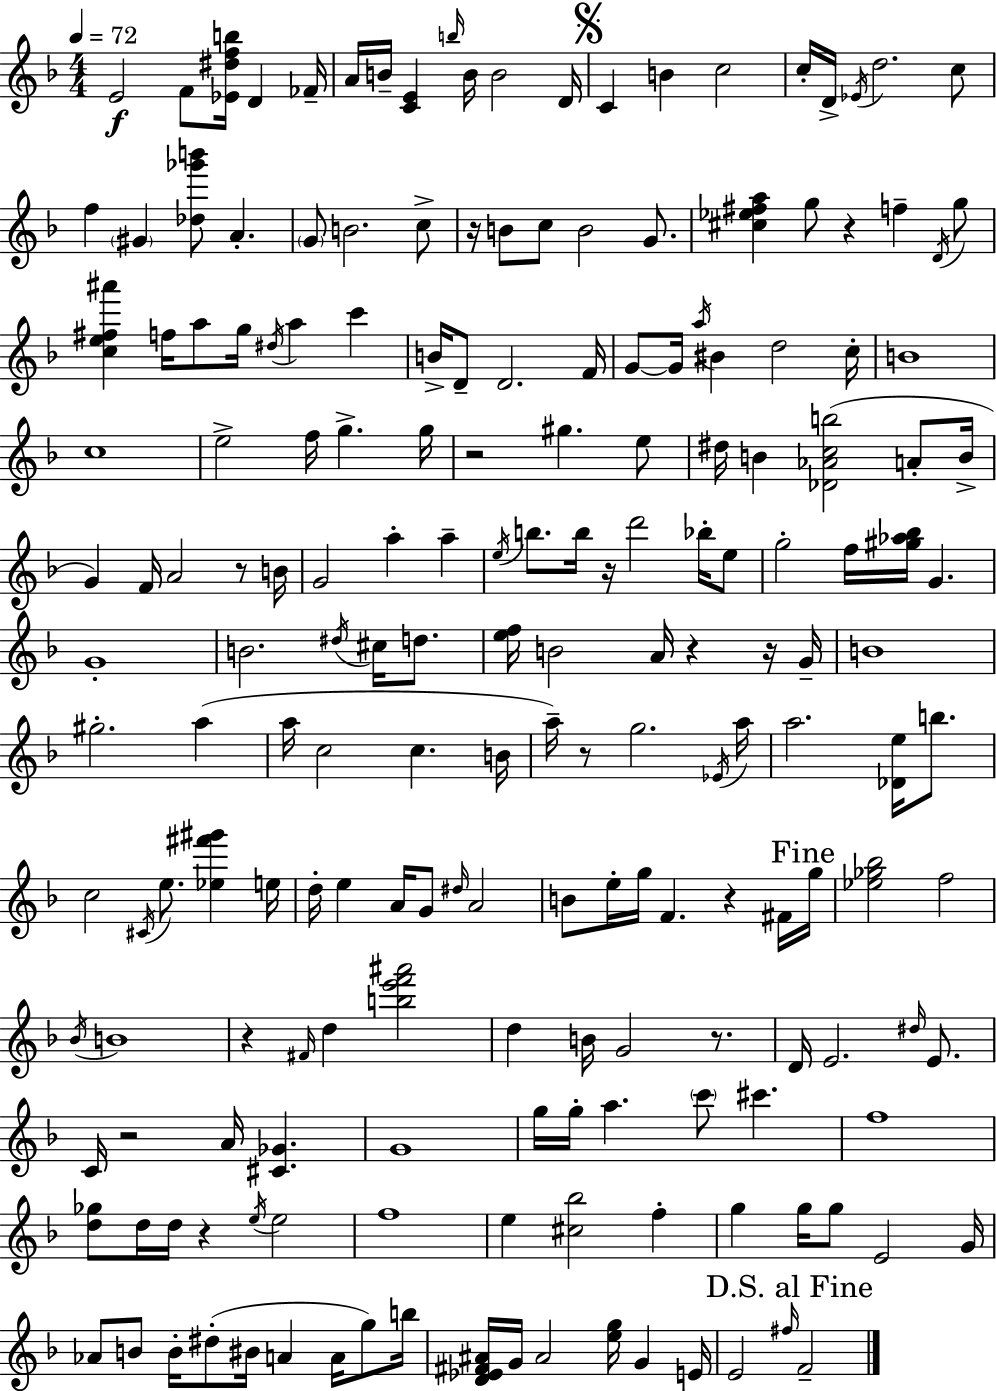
{
  \clef treble
  \numericTimeSignature
  \time 4/4
  \key d \minor
  \tempo 4 = 72
  e'2\f f'8 <ees' dis'' f'' b''>16 d'4 fes'16-- | a'16 b'16-- <c' e'>4 \grace { b''16 } b'16 b'2 d'16 | \mark \markup { \musicglyph "scripts.segno" } c'4 b'4 c''2 | c''16-. d'16-> \acciaccatura { ees'16 } d''2. c''8 | \break f''4 \parenthesize gis'4 <des'' ges''' b'''>8 a'4.-. | \parenthesize g'8 b'2. c''8-> | r16 b'8 c''8 b'2 g'8. | <cis'' ees'' fis'' a''>4 g''8 r4 f''4-- \acciaccatura { d'16 } g''8 | \break <c'' e'' fis'' ais'''>4 f''16 a''8 g''16 \acciaccatura { dis''16 } a''4 c'''4 | b'16-> d'8-- d'2. f'16 | g'8~ g'16 \acciaccatura { a''16 } bis'4 d''2 c''16-. | b'1 | \break c''1 | e''2-> f''16 g''4.-> g''16 | r2 gis''4. e''8 | dis''16 b'4 <des' aes' c'' b''>2( a'8-. b'16-> | \break g'4) f'16 a'2 r8 b'16 | g'2 a''4-. a''4-- | \acciaccatura { e''16 } b''8. b''16 r16 d'''2 bes''16-. e''8 | g''2-. f''16 <gis'' aes'' bes''>16 g'4. | \break g'1-. | b'2. \acciaccatura { dis''16 } cis''16 d''8. | <e'' f''>16 b'2 a'16 r4 r16 g'16-- | b'1 | \break gis''2.-. a''4( | a''16 c''2 c''4. b'16 | a''16--) r8 g''2. \acciaccatura { ees'16 } a''16 | a''2. <des' e''>16 b''8. | \break c''2 \acciaccatura { cis'16 } e''8. <ees'' fis''' gis'''>4 e''16 | d''16-. e''4 a'16 g'8 \grace { dis''16 } a'2 | b'8 e''16-. g''16 f'4. r4 fis'16 g''16 | \once \override Score.RehearsalMark.break-visibility = #begin-of-line-invisible \once \override Score.RehearsalMark.self-alignment-X = #RIGHT \mark "Fine" <ees'' ges'' bes''>2 f''2 | \break \acciaccatura { bes'16 } b'1 | r4 \grace { fis'16 } d''4 <b'' e''' f''' ais'''>2 | d''4 b'16 g'2 r8. | d'16 e'2. \grace { dis''16 } e'8. | \break c'16 r2 a'16 <cis' ges'>4. | g'1 | g''16 g''16-. a''4. \parenthesize c'''8 cis'''4. | f''1 | \break <d'' ges''>8 d''16 d''16 r4 \acciaccatura { e''16 } e''2 | f''1 | e''4 <cis'' bes''>2 f''4-. | g''4 g''16 g''8 e'2 g'16 | \break aes'8 b'8 b'16-. dis''8-.( bis'16 a'4 a'16 g''8) b''16 | <d' ees' fis' ais'>16 g'16 ais'2 <e'' g''>16 g'4 e'16 | e'2 \grace { fis''16 } f'2-- | \once \override Score.RehearsalMark.break-visibility = #begin-of-line-invisible \once \override Score.RehearsalMark.self-alignment-X = #RIGHT \mark "D.S. al Fine" \bar "|."
}